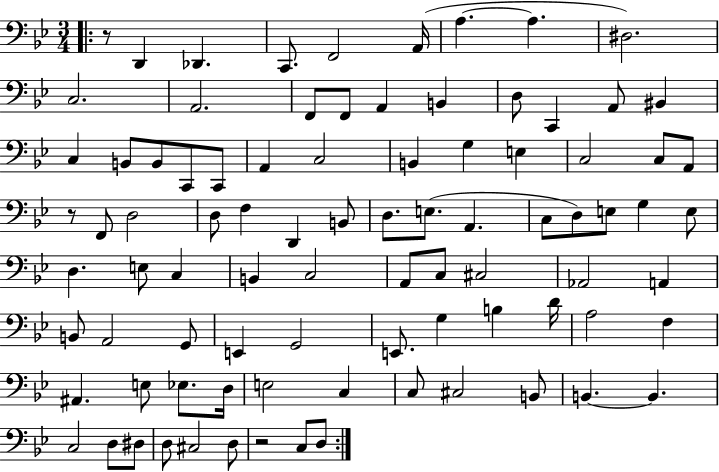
{
  \clef bass
  \numericTimeSignature
  \time 3/4
  \key bes \major
  \repeat volta 2 { \bar ".|:" r8 d,4 des,4. | c,8. f,2 a,16( | a4.~ a4. | dis2.) | \break c2. | a,2. | f,8 f,8 a,4 b,4 | d8 c,4 a,8 bis,4 | \break c4 b,8 b,8 c,8 c,8 | a,4 c2 | b,4 g4 e4 | c2 c8 a,8 | \break r8 f,8 d2 | d8 f4 d,4 b,8 | d8. e8.( a,4. | c8 d8) e8 g4 e8 | \break d4. e8 c4 | b,4 c2 | a,8 c8 cis2 | aes,2 a,4 | \break b,8 a,2 g,8 | e,4 g,2 | e,8. g4 b4 d'16 | a2 f4 | \break ais,4. e8 ees8. d16 | e2 c4 | c8 cis2 b,8 | b,4.~ b,4. | \break c2 d8 dis8 | d8 cis2 d8 | r2 c8 d8 | }
}